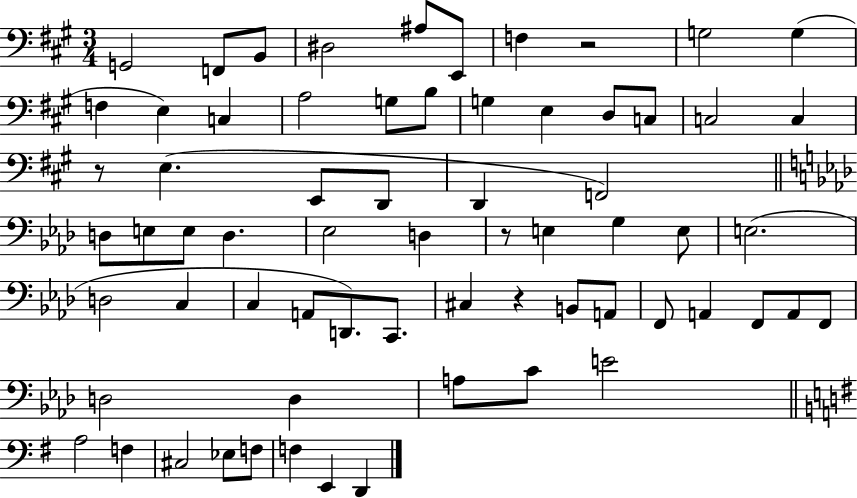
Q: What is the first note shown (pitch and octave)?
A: G2